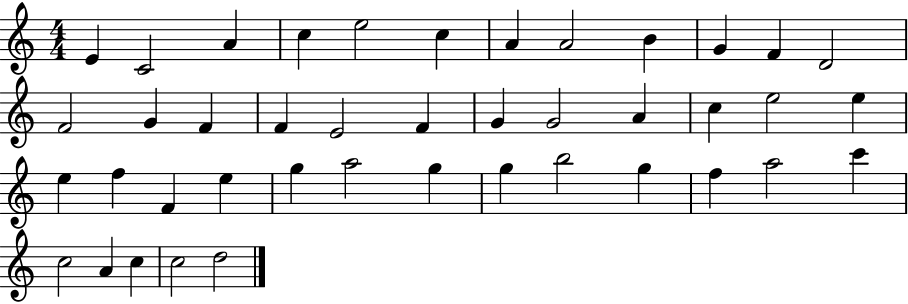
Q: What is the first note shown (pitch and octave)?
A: E4